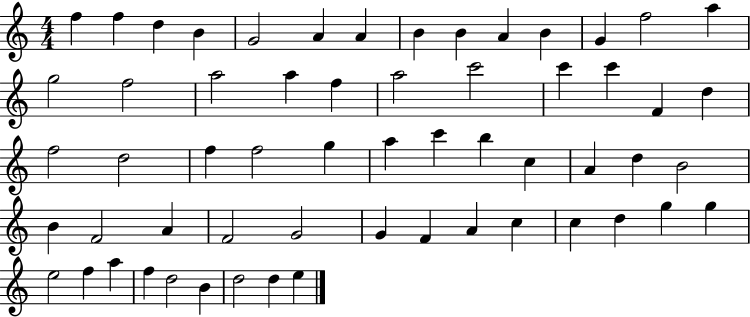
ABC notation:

X:1
T:
M:4/4
L:1/8
K:C
f2 f2 d2 B2 | G4 A2 A2 | B2 B2 A2 B2 | G2 f4 a2 |
g4 f4 | a4 a2 f2 | a4 c'4 | c'2 c'2 F2 d2 |
f4 d4 | f2 f4 g2 | a2 c'2 b2 c2 | A2 d2 B4 |
B2 F4 A2 | F4 G4 | G2 F2 A2 c2 | c2 d2 g2 g2 |
e4 f2 a2 | f2 d4 B2 | d4 d2 e2 |]